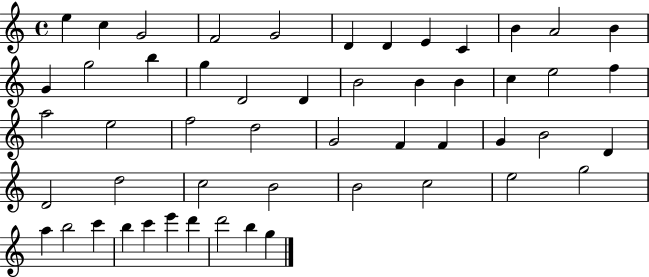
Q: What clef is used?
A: treble